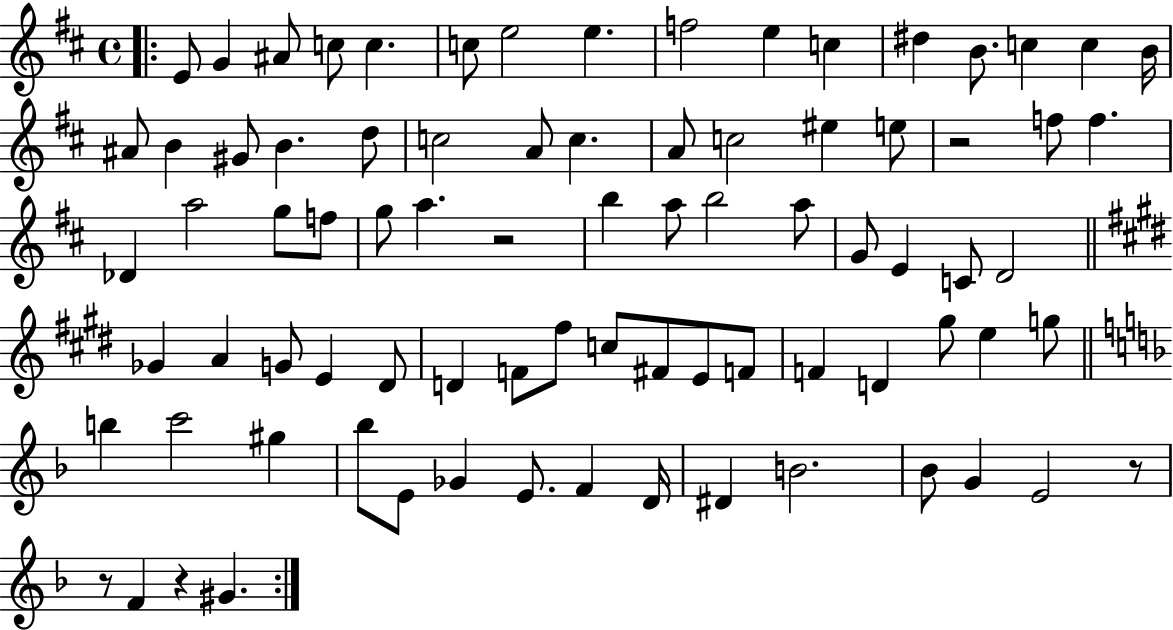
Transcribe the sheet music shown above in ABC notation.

X:1
T:
M:C
L:1/8
K:D
|: E G2 ^A =c =c3 | =c e4 e3 | =f4 e2 =c2 | ^d2 B3/2 =c2 =c2 B/2 |
^A B2 ^G B3 d | =c4 A =c3 | A =c4 ^e2 =e | z4 =f =f3 |
_D2 a4 g =f | g a3 z4 | b2 a b4 a | G E2 =C D4 ||
K:E
_G2 A2 =G E2 D | =D2 =F ^f =c ^F E =F | =F2 =D2 g e2 =g ||
K:Dm
=b2 c'4 ^g2 | b E _G2 E3/2 F2 D/2 | ^D2 =B6 | B G2 E4 z |
z F2 z2 ^G3 :|